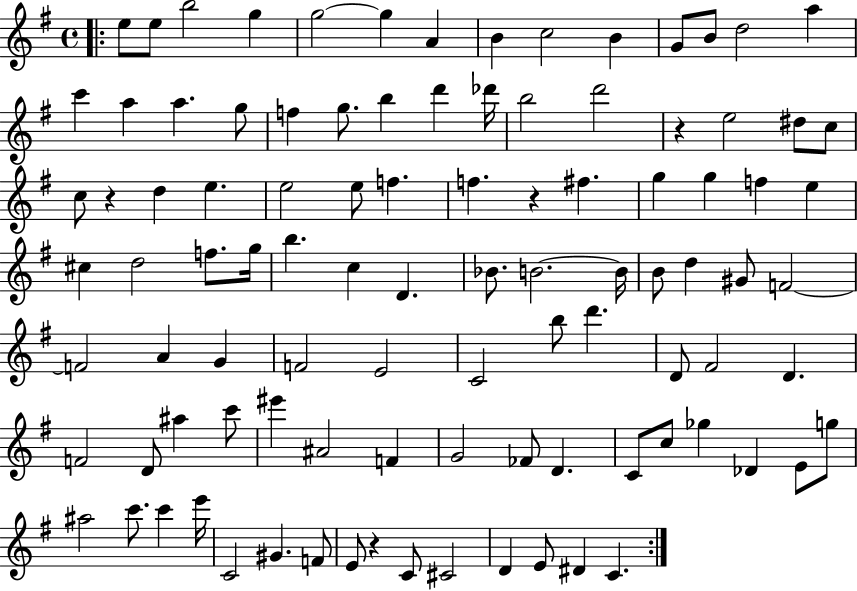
E5/e E5/e B5/h G5/q G5/h G5/q A4/q B4/q C5/h B4/q G4/e B4/e D5/h A5/q C6/q A5/q A5/q. G5/e F5/q G5/e. B5/q D6/q Db6/s B5/h D6/h R/q E5/h D#5/e C5/e C5/e R/q D5/q E5/q. E5/h E5/e F5/q. F5/q. R/q F#5/q. G5/q G5/q F5/q E5/q C#5/q D5/h F5/e. G5/s B5/q. C5/q D4/q. Bb4/e. B4/h. B4/s B4/e D5/q G#4/e F4/h F4/h A4/q G4/q F4/h E4/h C4/h B5/e D6/q. D4/e F#4/h D4/q. F4/h D4/e A#5/q C6/e E#6/q A#4/h F4/q G4/h Fb4/e D4/q. C4/e C5/e Gb5/q Db4/q E4/e G5/e A#5/h C6/e. C6/q E6/s C4/h G#4/q. F4/e E4/e R/q C4/e C#4/h D4/q E4/e D#4/q C4/q.